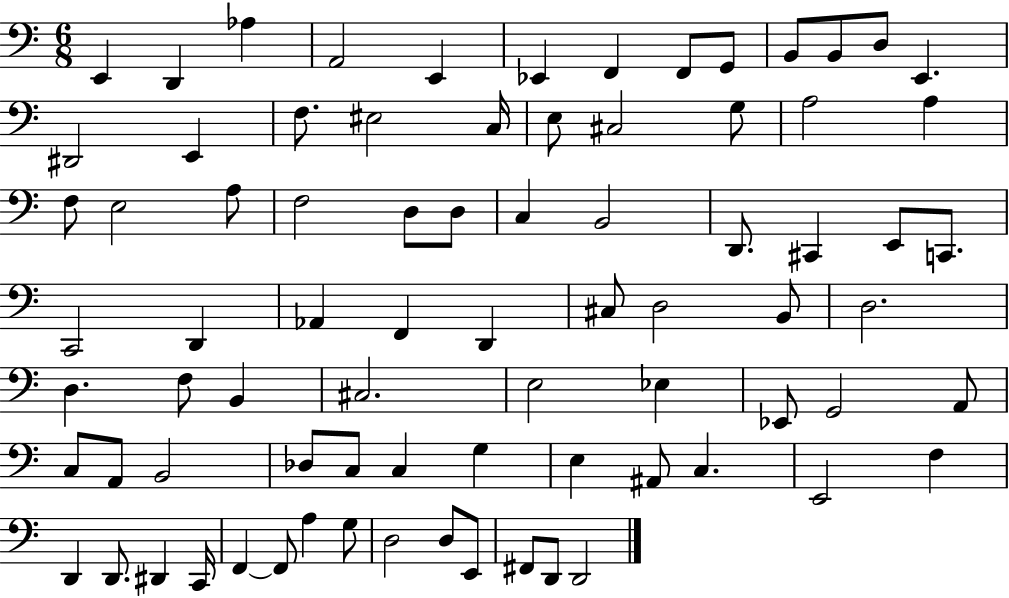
E2/q D2/q Ab3/q A2/h E2/q Eb2/q F2/q F2/e G2/e B2/e B2/e D3/e E2/q. D#2/h E2/q F3/e. E#3/h C3/s E3/e C#3/h G3/e A3/h A3/q F3/e E3/h A3/e F3/h D3/e D3/e C3/q B2/h D2/e. C#2/q E2/e C2/e. C2/h D2/q Ab2/q F2/q D2/q C#3/e D3/h B2/e D3/h. D3/q. F3/e B2/q C#3/h. E3/h Eb3/q Eb2/e G2/h A2/e C3/e A2/e B2/h Db3/e C3/e C3/q G3/q E3/q A#2/e C3/q. E2/h F3/q D2/q D2/e. D#2/q C2/s F2/q F2/e A3/q G3/e D3/h D3/e E2/e F#2/e D2/e D2/h